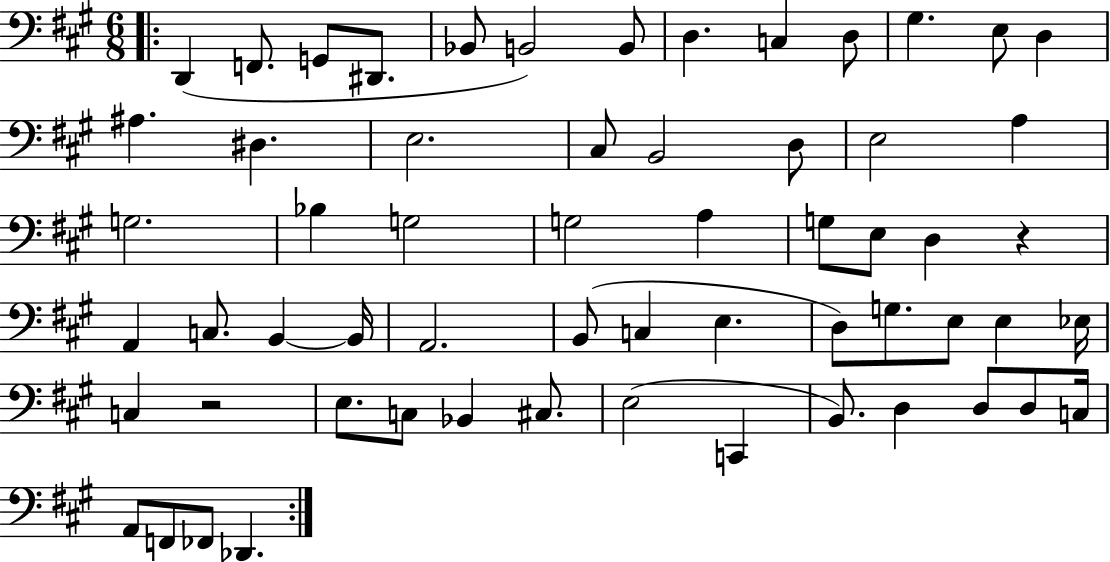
D2/q F2/e. G2/e D#2/e. Bb2/e B2/h B2/e D3/q. C3/q D3/e G#3/q. E3/e D3/q A#3/q. D#3/q. E3/h. C#3/e B2/h D3/e E3/h A3/q G3/h. Bb3/q G3/h G3/h A3/q G3/e E3/e D3/q R/q A2/q C3/e. B2/q B2/s A2/h. B2/e C3/q E3/q. D3/e G3/e. E3/e E3/q Eb3/s C3/q R/h E3/e. C3/e Bb2/q C#3/e. E3/h C2/q B2/e. D3/q D3/e D3/e C3/s A2/e F2/e Fb2/e Db2/q.